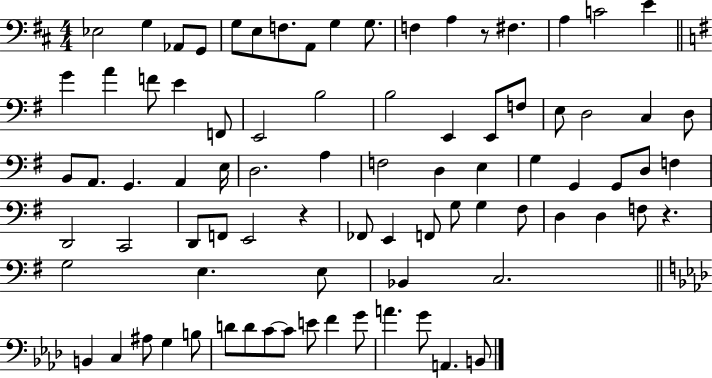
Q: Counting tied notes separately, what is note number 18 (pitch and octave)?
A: A4